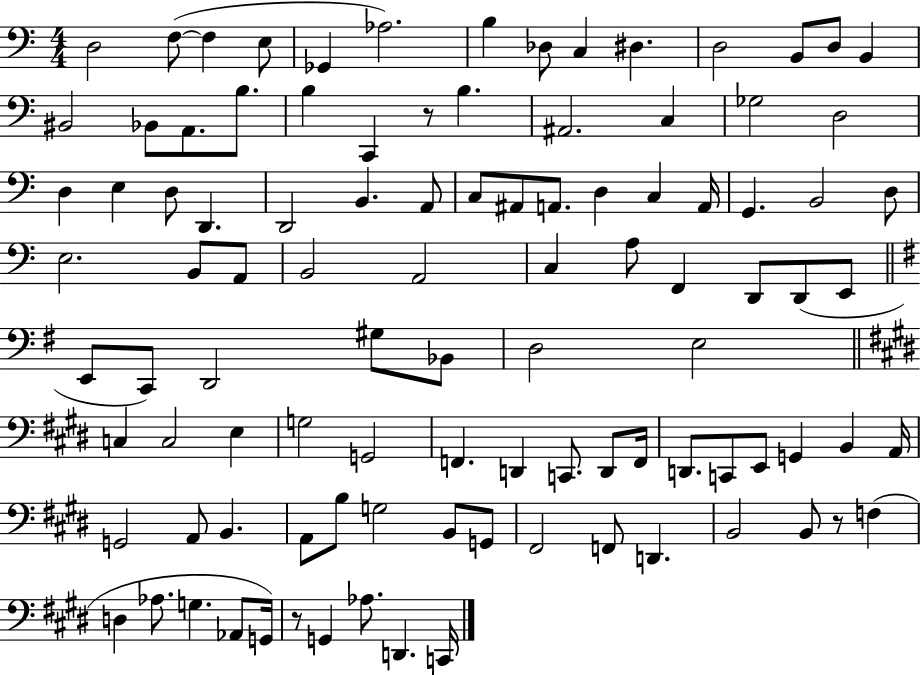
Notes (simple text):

D3/h F3/e F3/q E3/e Gb2/q Ab3/h. B3/q Db3/e C3/q D#3/q. D3/h B2/e D3/e B2/q B#2/h Bb2/e A2/e. B3/e. B3/q C2/q R/e B3/q. A#2/h. C3/q Gb3/h D3/h D3/q E3/q D3/e D2/q. D2/h B2/q. A2/e C3/e A#2/e A2/e. D3/q C3/q A2/s G2/q. B2/h D3/e E3/h. B2/e A2/e B2/h A2/h C3/q A3/e F2/q D2/e D2/e E2/e E2/e C2/e D2/h G#3/e Bb2/e D3/h E3/h C3/q C3/h E3/q G3/h G2/h F2/q. D2/q C2/e. D2/e F2/s D2/e. C2/e E2/e G2/q B2/q A2/s G2/h A2/e B2/q. A2/e B3/e G3/h B2/e G2/e F#2/h F2/e D2/q. B2/h B2/e R/e F3/q D3/q Ab3/e. G3/q. Ab2/e G2/s R/e G2/q Ab3/e. D2/q. C2/s